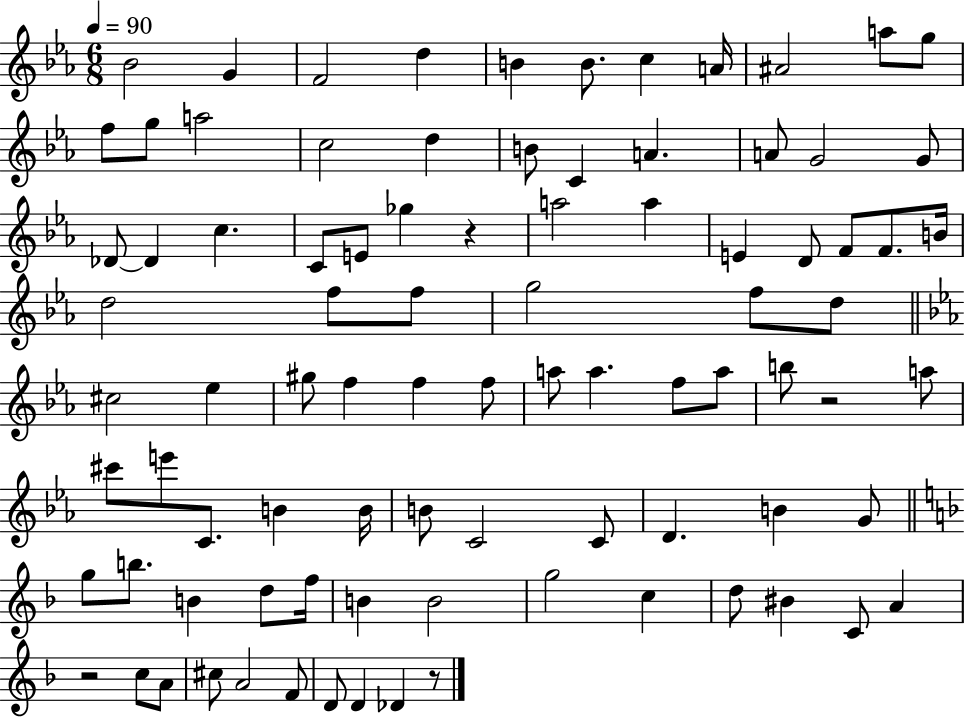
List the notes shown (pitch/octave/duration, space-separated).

Bb4/h G4/q F4/h D5/q B4/q B4/e. C5/q A4/s A#4/h A5/e G5/e F5/e G5/e A5/h C5/h D5/q B4/e C4/q A4/q. A4/e G4/h G4/e Db4/e Db4/q C5/q. C4/e E4/e Gb5/q R/q A5/h A5/q E4/q D4/e F4/e F4/e. B4/s D5/h F5/e F5/e G5/h F5/e D5/e C#5/h Eb5/q G#5/e F5/q F5/q F5/e A5/e A5/q. F5/e A5/e B5/e R/h A5/e C#6/e E6/e C4/e. B4/q B4/s B4/e C4/h C4/e D4/q. B4/q G4/e G5/e B5/e. B4/q D5/e F5/s B4/q B4/h G5/h C5/q D5/e B#4/q C4/e A4/q R/h C5/e A4/e C#5/e A4/h F4/e D4/e D4/q Db4/q R/e